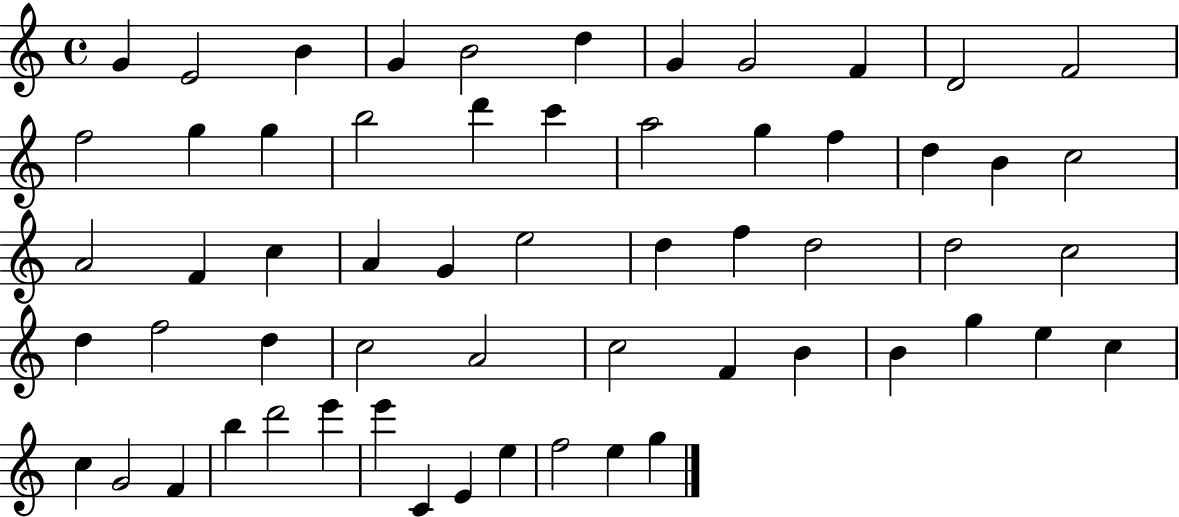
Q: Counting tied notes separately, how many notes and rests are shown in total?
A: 59